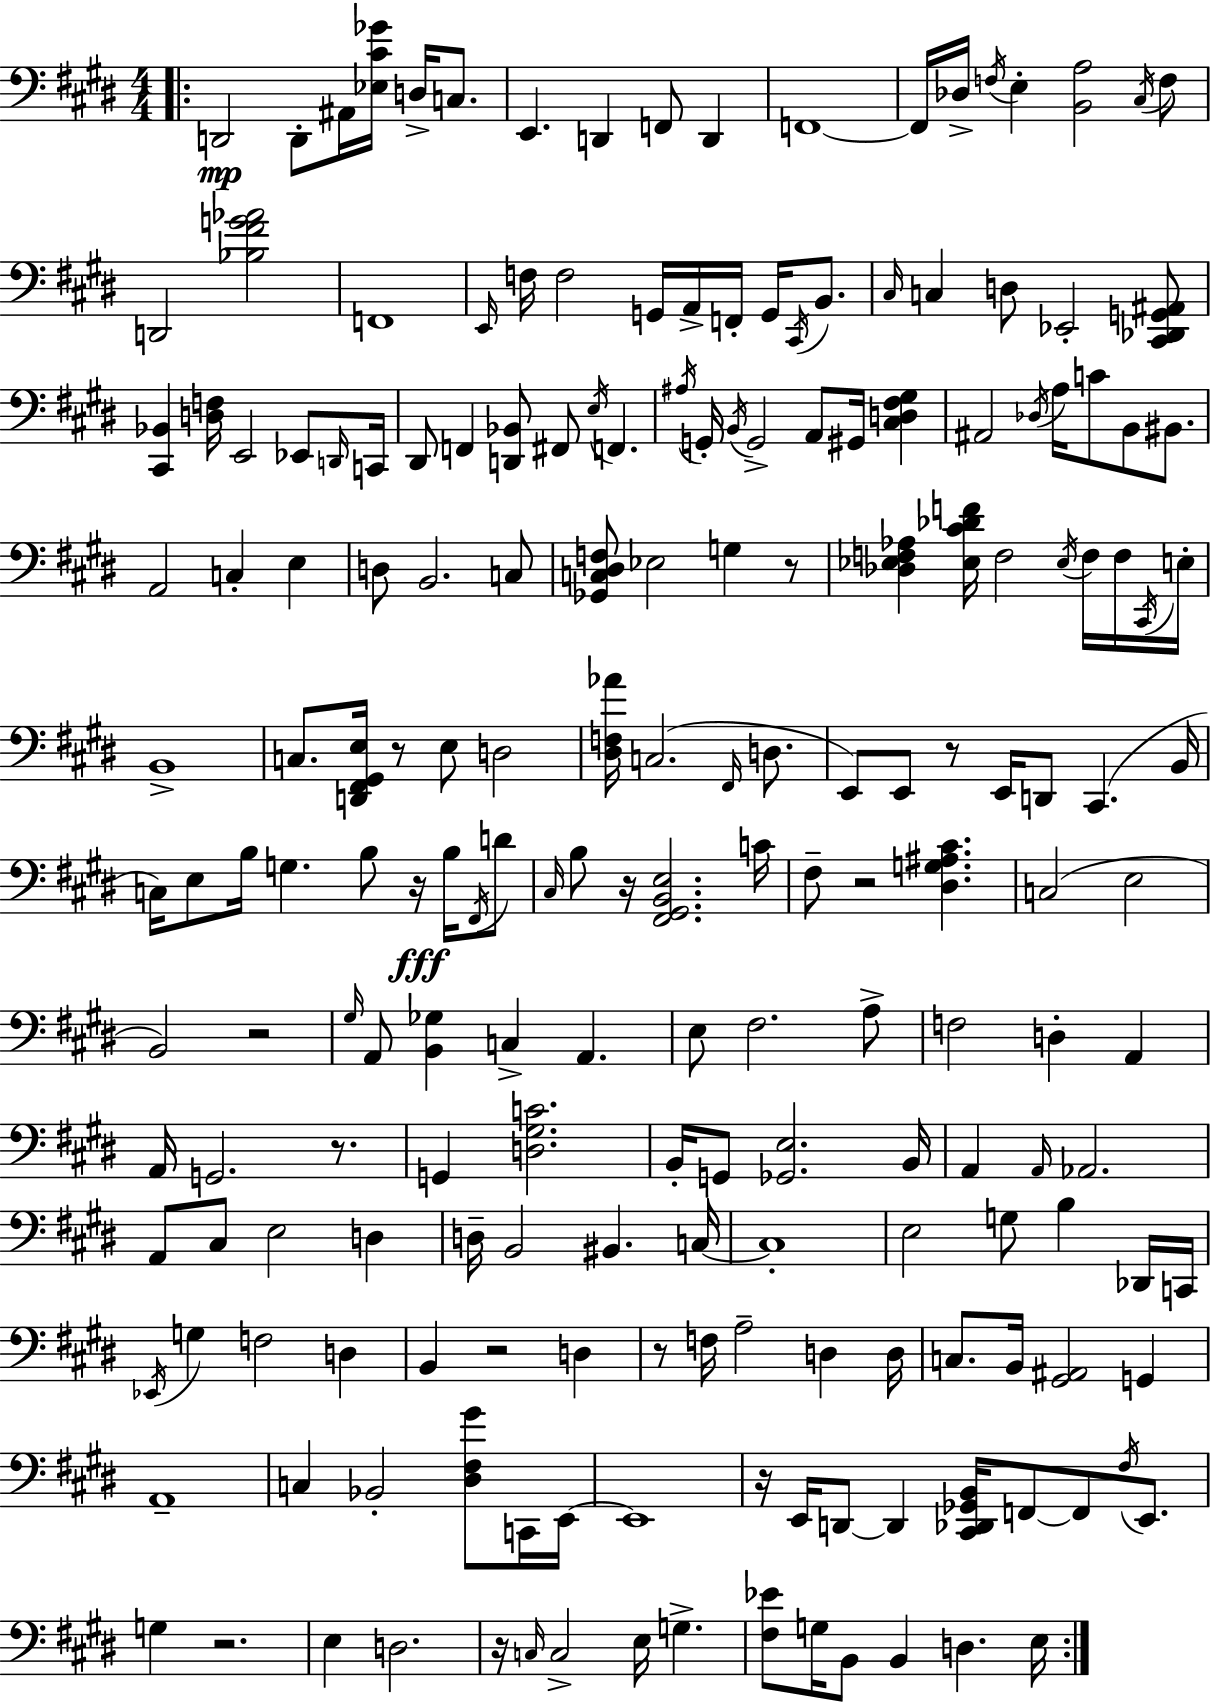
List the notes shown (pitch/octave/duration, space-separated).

D2/h D2/e A#2/s [Eb3,C#4,Gb4]/s D3/s C3/e. E2/q. D2/q F2/e D2/q F2/w F2/s Db3/s {F3/s} E3/q [B2,A3]/h {C#3/s} F3/e D2/h [Bb3,F#4,G4,Ab4]/h F2/w {E2/s} F3/s F3/h G2/s A2/s F2/s G2/s {C#2/s} B2/e. {C#3/s} C3/q D3/e Eb2/h [C#2,Db2,G2,A#2]/e [C#2,Bb2]/q [D3,F3]/s E2/h Eb2/e {D2/s} C2/s D#2/e F2/q [D2,Bb2]/e F#2/e {E3/s} F2/q. {A#3/s} G2/s {B2/s} G2/h A2/e G#2/s [C#3,D3,F#3,G#3]/q A#2/h {Db3/s} A3/s C4/e B2/e B#2/e. A2/h C3/q E3/q D3/e B2/h. C3/e [Gb2,C3,D#3,F3]/e Eb3/h G3/q R/e [Db3,Eb3,F3,Ab3]/q [Eb3,C#4,Db4,F4]/s F3/h {Eb3/s} F3/s F3/s {C#2/s} E3/s B2/w C3/e. [D2,F#2,G#2,E3]/s R/e E3/e D3/h [D#3,F3,Ab4]/s C3/h. {F#2/s} D3/e. E2/e E2/e R/e E2/s D2/e C#2/q. B2/s C3/s E3/e B3/s G3/q. B3/e R/s B3/s {F#2/s} D4/e {C#3/s} B3/e R/s [F#2,G#2,B2,E3]/h. C4/s F#3/e R/h [D#3,G3,A#3,C#4]/q. C3/h E3/h B2/h R/h {G#3/s} A2/e [B2,Gb3]/q C3/q A2/q. E3/e F#3/h. A3/e F3/h D3/q A2/q A2/s G2/h. R/e. G2/q [D3,G#3,C4]/h. B2/s G2/e [Gb2,E3]/h. B2/s A2/q {A2/s} Ab2/h. A2/e C#3/e E3/h D3/q D3/s B2/h B#2/q. C3/s C3/w E3/h G3/e B3/q Db2/s C2/s {Eb2/s} G3/q F3/h D3/q B2/q R/h D3/q R/e F3/s A3/h D3/q D3/s C3/e. B2/s [G#2,A#2]/h G2/q A2/w C3/q Bb2/h [D#3,F#3,G#4]/e C2/s E2/s E2/w R/s E2/s D2/e D2/q [C#2,Db2,Gb2,B2]/s F2/e F2/e {F#3/s} E2/e. G3/q R/h. E3/q D3/h. R/s {C3/s} C3/h E3/s G3/q. [F#3,Eb4]/e G3/s B2/e B2/q D3/q. E3/s